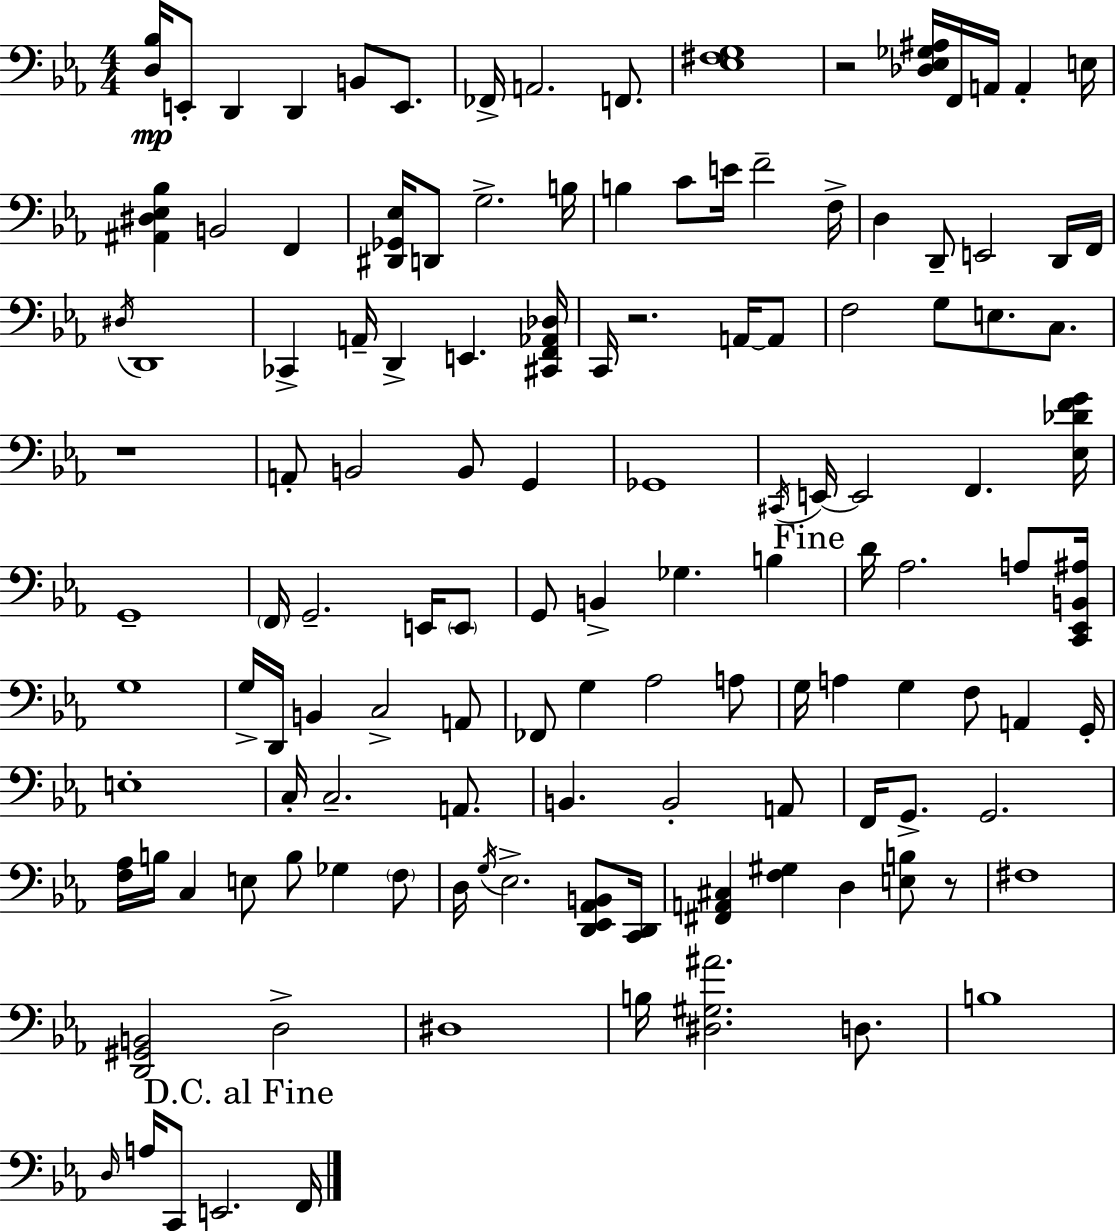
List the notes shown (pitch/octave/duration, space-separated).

[D3,Bb3]/s E2/e D2/q D2/q B2/e E2/e. Fb2/s A2/h. F2/e. [Eb3,F#3,G3]/w R/h [Db3,Eb3,Gb3,A#3]/s F2/s A2/s A2/q E3/s [A#2,D#3,Eb3,Bb3]/q B2/h F2/q [D#2,Gb2,Eb3]/s D2/e G3/h. B3/s B3/q C4/e E4/s F4/h F3/s D3/q D2/e E2/h D2/s F2/s {D#3/s} D2/w Cb2/q A2/s D2/q E2/q. [C#2,F2,Ab2,Db3]/s C2/s R/h. A2/s A2/e F3/h G3/e E3/e. C3/e. R/w A2/e B2/h B2/e G2/q Gb2/w {C#2/s} E2/s E2/h F2/q. [Eb3,Db4,F4,G4]/s G2/w F2/s G2/h. E2/s E2/e G2/e B2/q Gb3/q. B3/q D4/s Ab3/h. A3/e [C2,Eb2,B2,A#3]/s G3/w G3/s D2/s B2/q C3/h A2/e Fb2/e G3/q Ab3/h A3/e G3/s A3/q G3/q F3/e A2/q G2/s E3/w C3/s C3/h. A2/e. B2/q. B2/h A2/e F2/s G2/e. G2/h. [F3,Ab3]/s B3/s C3/q E3/e B3/e Gb3/q F3/e D3/s {G3/s} Eb3/h. [D2,Eb2,Ab2,B2]/e [C2,D2]/s [F#2,A2,C#3]/q [F3,G#3]/q D3/q [E3,B3]/e R/e F#3/w [D2,G#2,B2]/h D3/h D#3/w B3/s [D#3,G#3,A#4]/h. D3/e. B3/w {D3/s} A3/s C2/e E2/h. F2/s